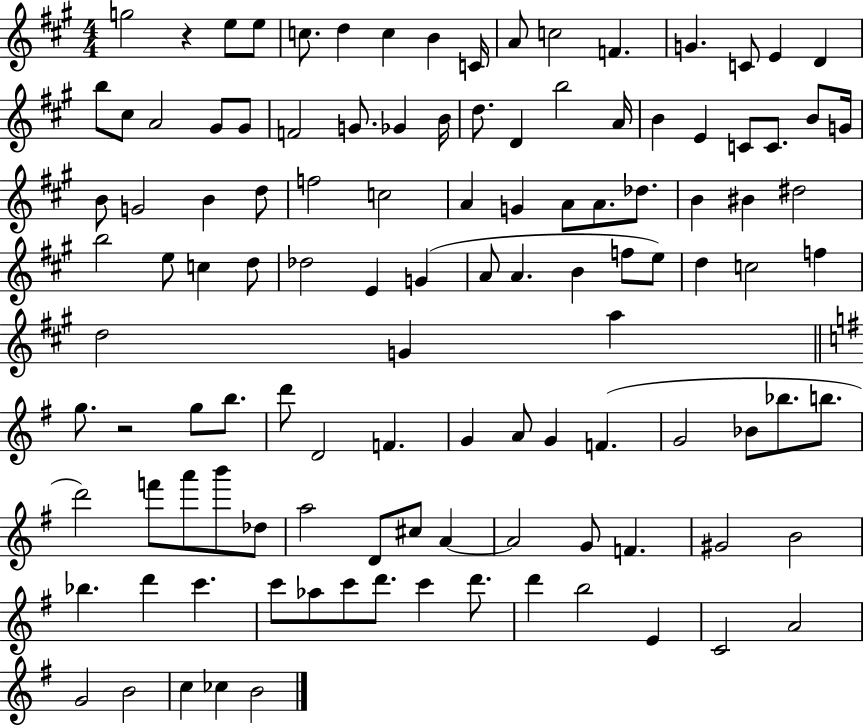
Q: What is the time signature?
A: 4/4